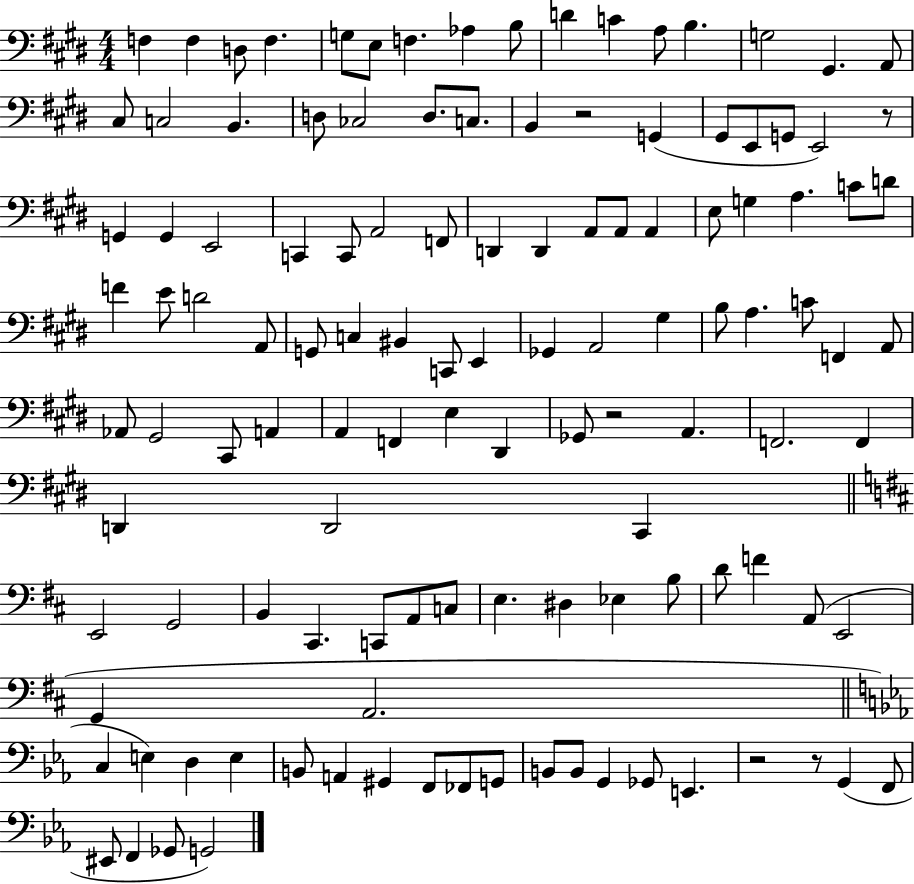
F3/q F3/q D3/e F3/q. G3/e E3/e F3/q. Ab3/q B3/e D4/q C4/q A3/e B3/q. G3/h G#2/q. A2/e C#3/e C3/h B2/q. D3/e Cb3/h D3/e. C3/e. B2/q R/h G2/q G#2/e E2/e G2/e E2/h R/e G2/q G2/q E2/h C2/q C2/e A2/h F2/e D2/q D2/q A2/e A2/e A2/q E3/e G3/q A3/q. C4/e D4/e F4/q E4/e D4/h A2/e G2/e C3/q B#2/q C2/e E2/q Gb2/q A2/h G#3/q B3/e A3/q. C4/e F2/q A2/e Ab2/e G#2/h C#2/e A2/q A2/q F2/q E3/q D#2/q Gb2/e R/h A2/q. F2/h. F2/q D2/q D2/h C#2/q E2/h G2/h B2/q C#2/q. C2/e A2/e C3/e E3/q. D#3/q Eb3/q B3/e D4/e F4/q A2/e E2/h G2/q A2/h. C3/q E3/q D3/q E3/q B2/e A2/q G#2/q F2/e Fb2/e G2/e B2/e B2/e G2/q Gb2/e E2/q. R/h R/e G2/q F2/e E#2/e F2/q Gb2/e G2/h